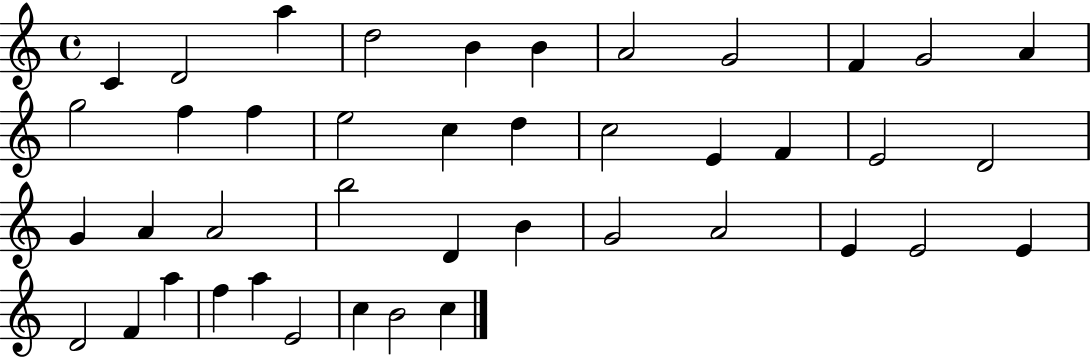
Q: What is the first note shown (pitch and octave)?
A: C4